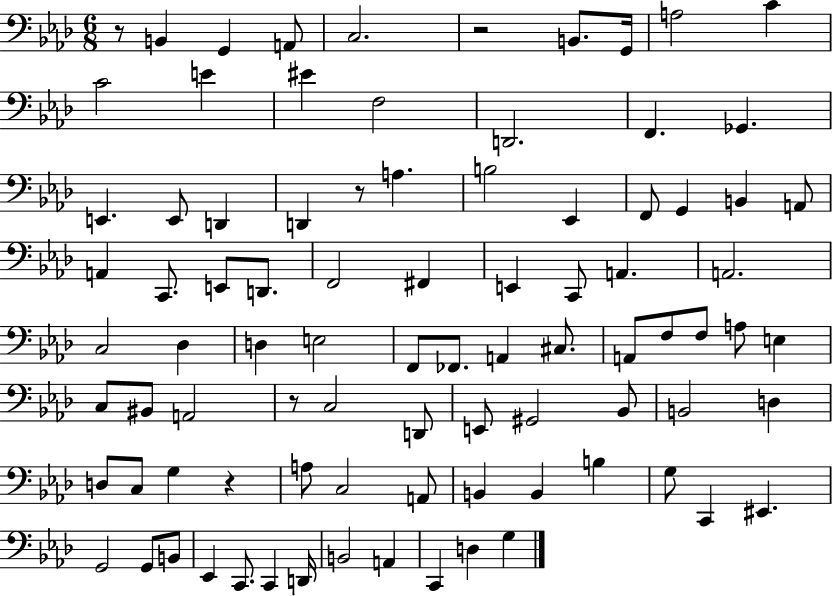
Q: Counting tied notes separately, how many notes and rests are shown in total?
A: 88